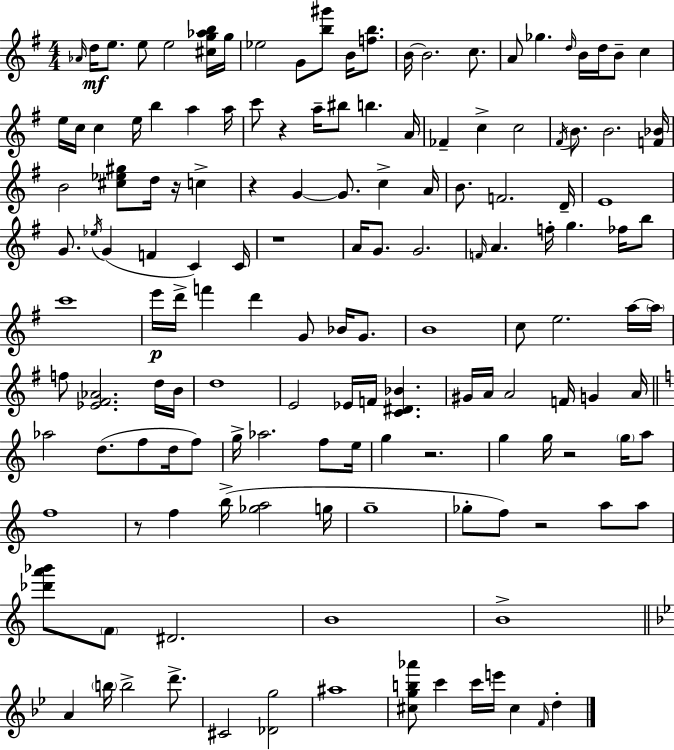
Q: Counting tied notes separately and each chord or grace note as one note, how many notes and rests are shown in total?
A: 147